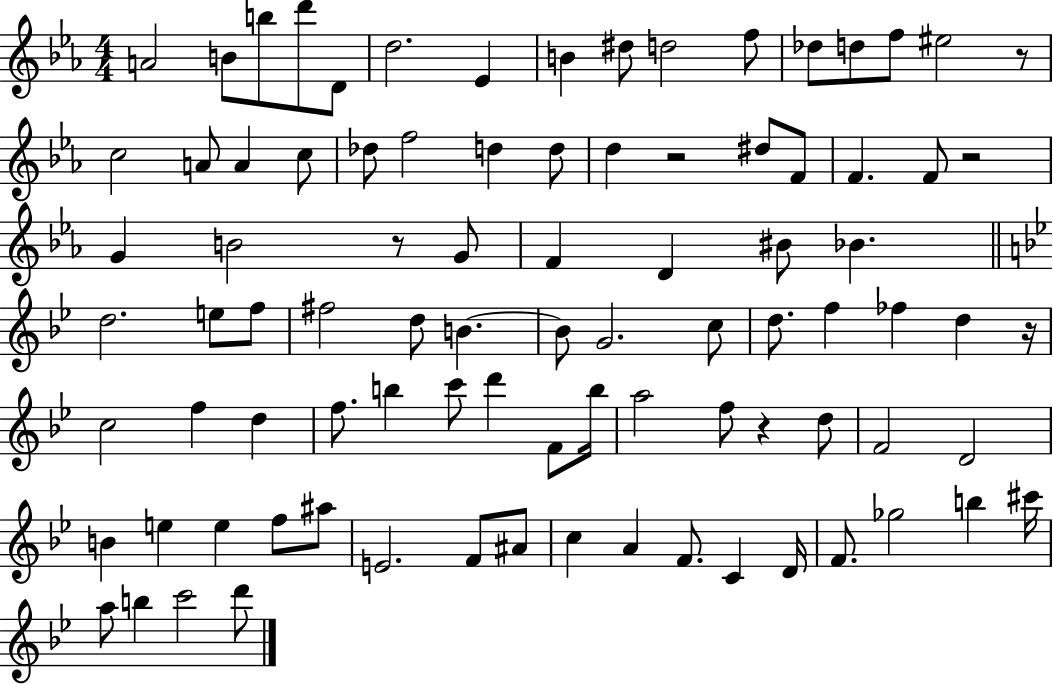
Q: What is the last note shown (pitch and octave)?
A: D6